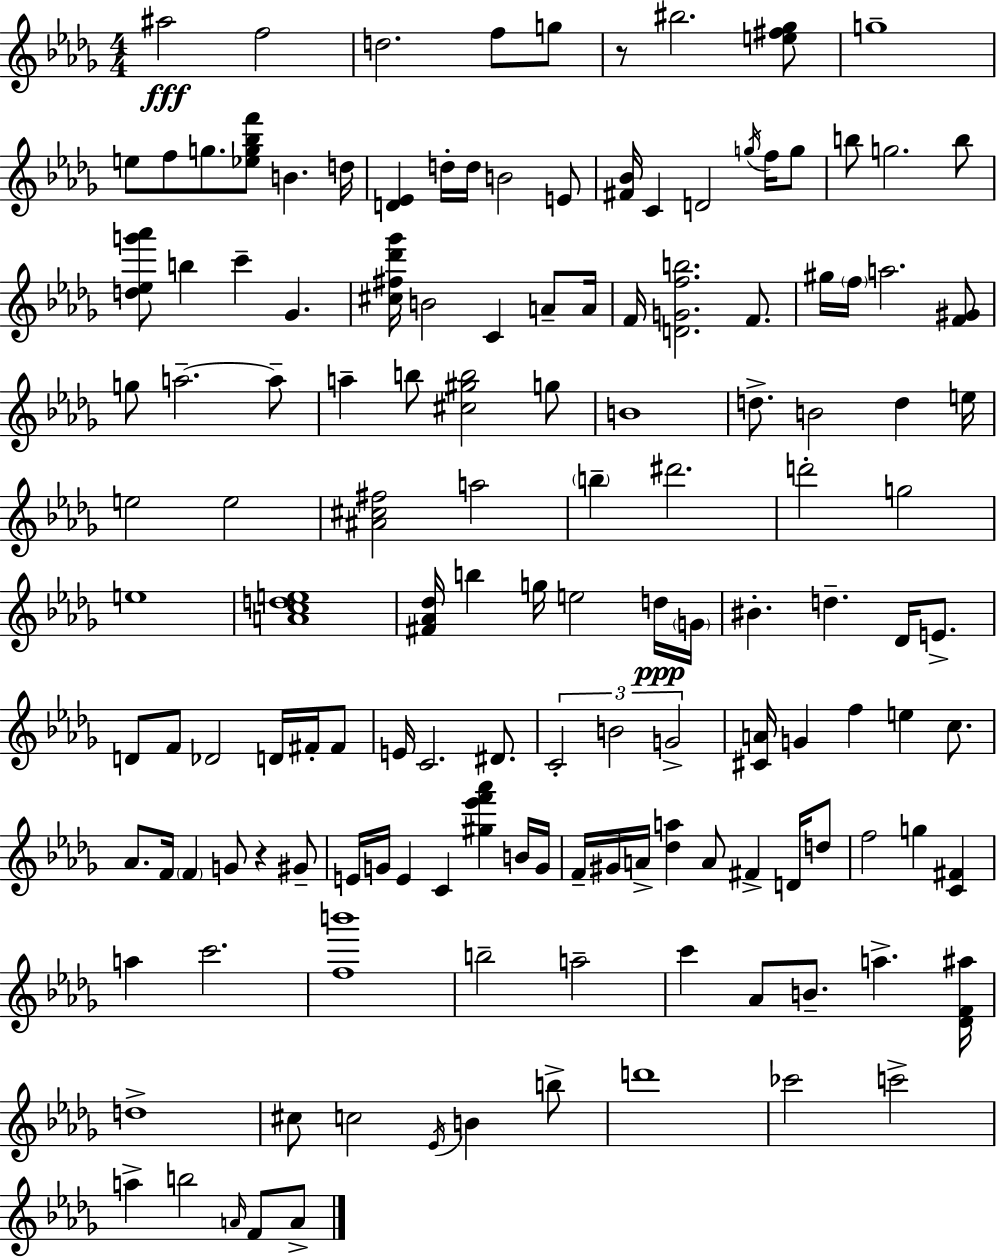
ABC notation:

X:1
T:
M:4/4
L:1/8
K:Bbm
!fff!^a4 f4 | =d6 f =g | z ^b6 [=e^fg] | !tenuto!=g8 |
=e f =g3/2 [_e=gbf'] =B3 =d/2 | [=DE]2 .=d/2 =d/2 =B4 =E | [^FB]/2 C2 =D4 {/=g/2} =f/2 =g | =b =g6 =b |
[=de=g'a'] =b2 !tenuto!c'2 _G3 | [^c^fd'g']/2 =B4 =C2 !tenuto!=A =A/2 | F/2 [=D=Gf=b]6 F3/2 | ^g/2 f/2 =a6 [F^G] |
=g !tenuto!=a6- !tenuto!=a | !tenuto!=a2 =b [^c^g=b]4 =g | =B8 | !accent!=d3/2 =B4 =d2 =e/2 |
=e4 =e4 | [^A^c^f]4 =a4 | !tenuto!=b2 ^d'6 | .=d'4 =g4 |
=e8 | [=Ac=d=e]8 | [^FAd]/2 =b2 =g/2 =e4 !ppp!=d/2 =G/2 | .^B3 !tenuto!=d3 _D/2 !accent!=E3/2 |
=D F _D4 =D/2 .^F/2 ^F | =E/2 C6 ^D3/2 | (3.C4 =B4 !accent!=G4 | [^C=A]/2 =G2 f2 =e2 =c3/2 |
A3/2 F/2 F2 =G z2 !tenuto!^G | =E/2 =G/2 =E2 C2 [^g_e'f'a']2 =B/2 =G/2 | !tenuto!F/2 ^G/2 !accent!=A/2 [d=a]2 =A !accent!^F2 =D/2 =d | f4 =g2 [C^F]2 |
=a2 c'6 | [f=b']8 | !tenuto!=b4 !tenuto!=a4 | c'2 A !tenuto!=B3/2 !accent!=a3 [DF^a]/2 |
!accent!=d8 | ^c =c4 {/E/2} =B2 !accent!=b | =d'8 | _c'4 !accent!=c'4 |
!accent!=a2 =b4 {=A/2} F !accent!=A |]